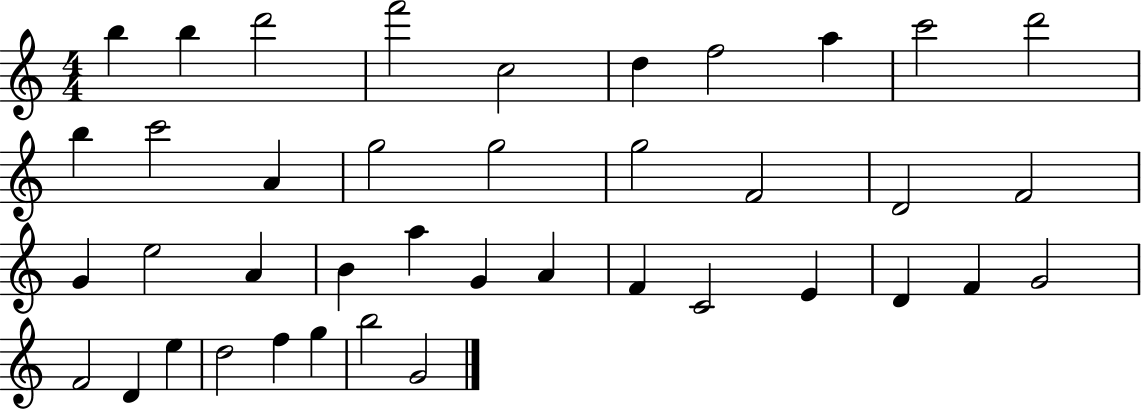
{
  \clef treble
  \numericTimeSignature
  \time 4/4
  \key c \major
  b''4 b''4 d'''2 | f'''2 c''2 | d''4 f''2 a''4 | c'''2 d'''2 | \break b''4 c'''2 a'4 | g''2 g''2 | g''2 f'2 | d'2 f'2 | \break g'4 e''2 a'4 | b'4 a''4 g'4 a'4 | f'4 c'2 e'4 | d'4 f'4 g'2 | \break f'2 d'4 e''4 | d''2 f''4 g''4 | b''2 g'2 | \bar "|."
}